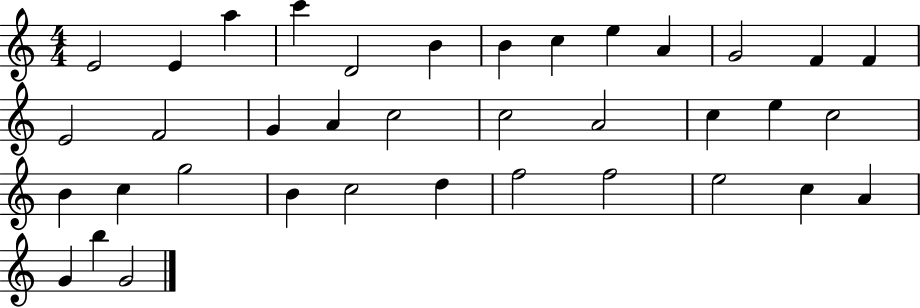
E4/h E4/q A5/q C6/q D4/h B4/q B4/q C5/q E5/q A4/q G4/h F4/q F4/q E4/h F4/h G4/q A4/q C5/h C5/h A4/h C5/q E5/q C5/h B4/q C5/q G5/h B4/q C5/h D5/q F5/h F5/h E5/h C5/q A4/q G4/q B5/q G4/h